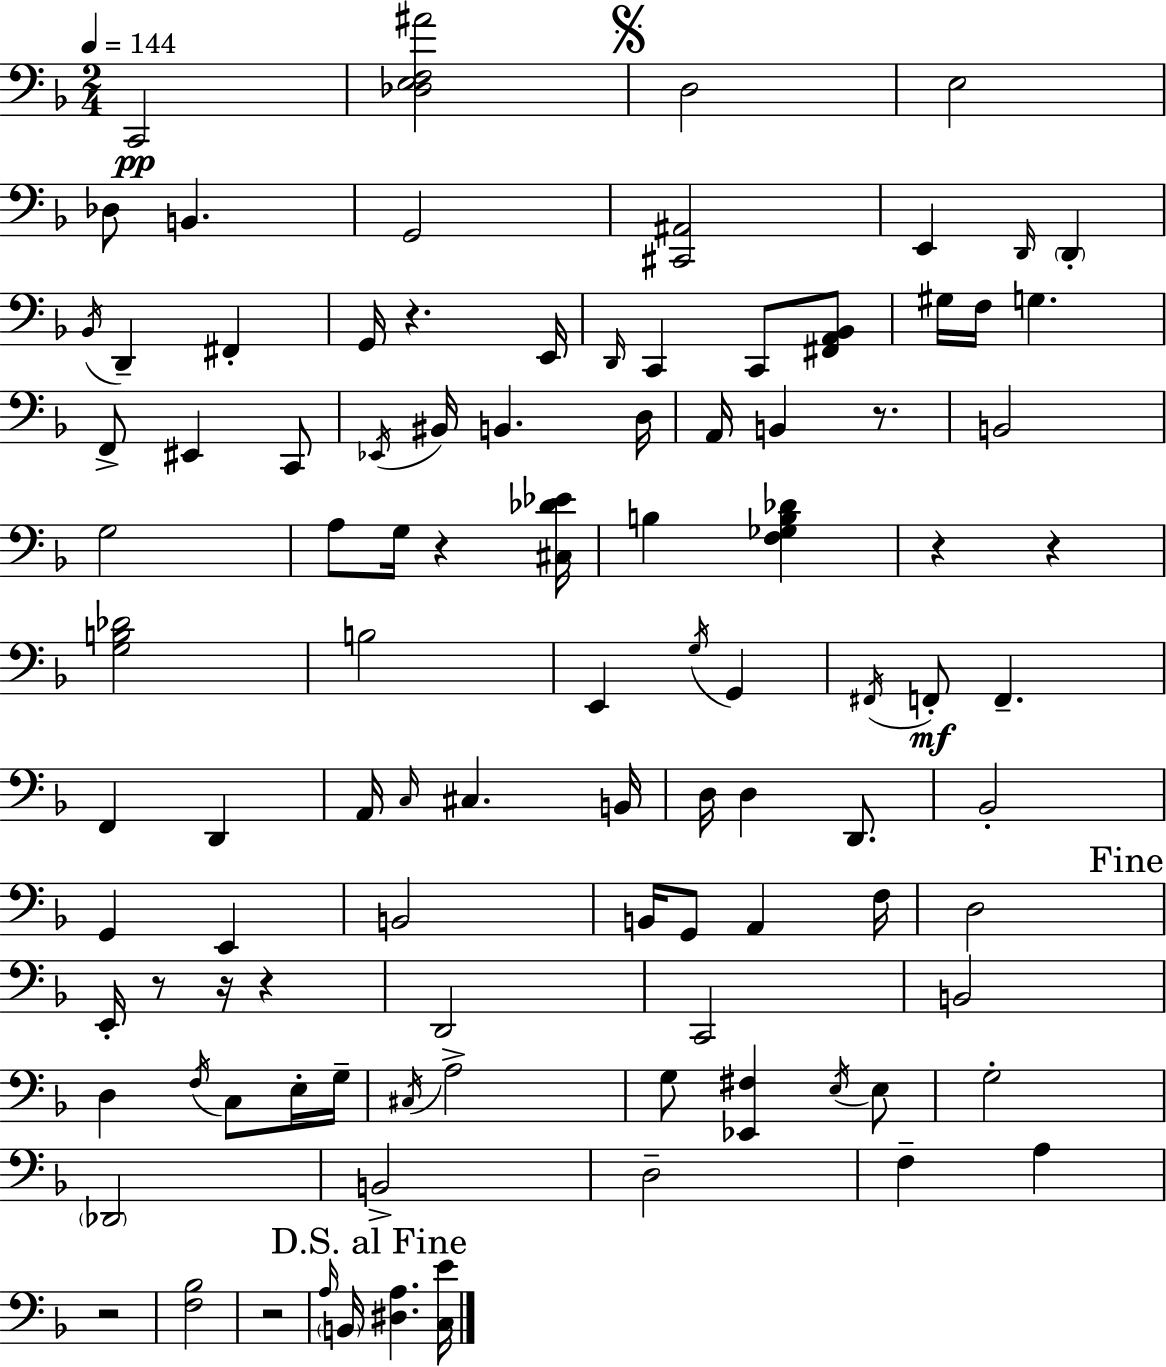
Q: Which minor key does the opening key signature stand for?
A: D minor